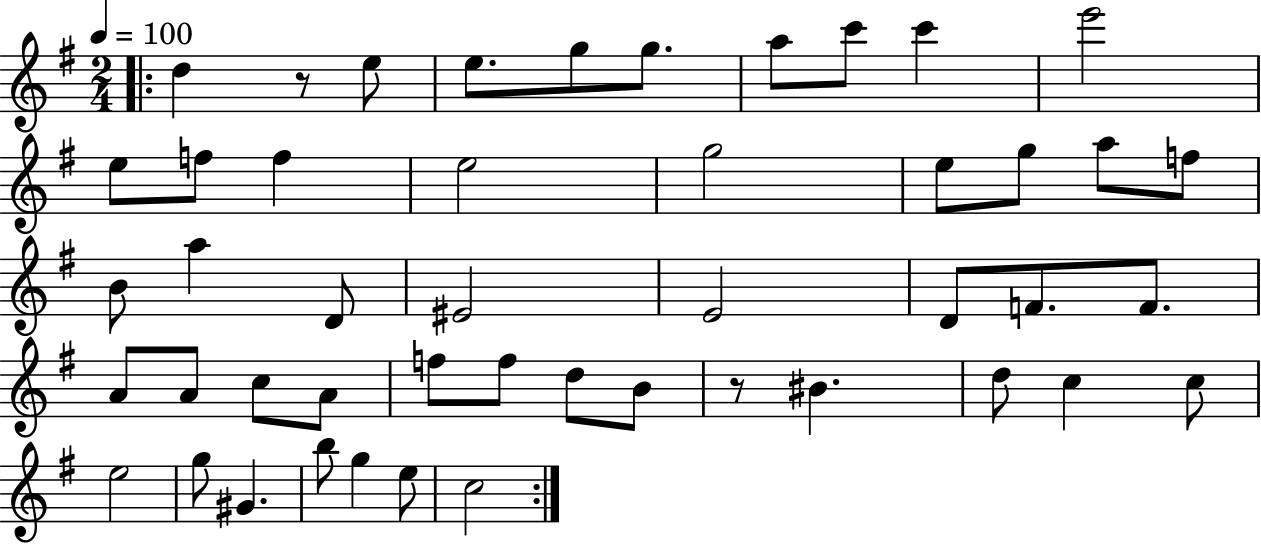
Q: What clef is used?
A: treble